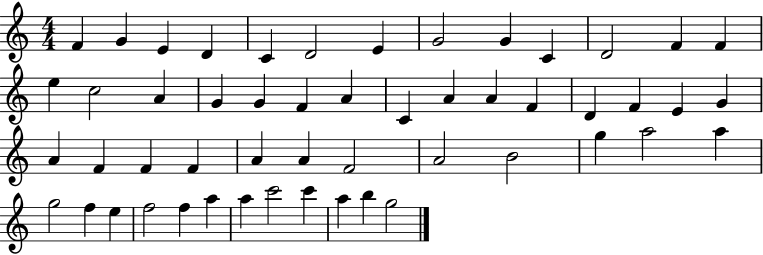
F4/q G4/q E4/q D4/q C4/q D4/h E4/q G4/h G4/q C4/q D4/h F4/q F4/q E5/q C5/h A4/q G4/q G4/q F4/q A4/q C4/q A4/q A4/q F4/q D4/q F4/q E4/q G4/q A4/q F4/q F4/q F4/q A4/q A4/q F4/h A4/h B4/h G5/q A5/h A5/q G5/h F5/q E5/q F5/h F5/q A5/q A5/q C6/h C6/q A5/q B5/q G5/h